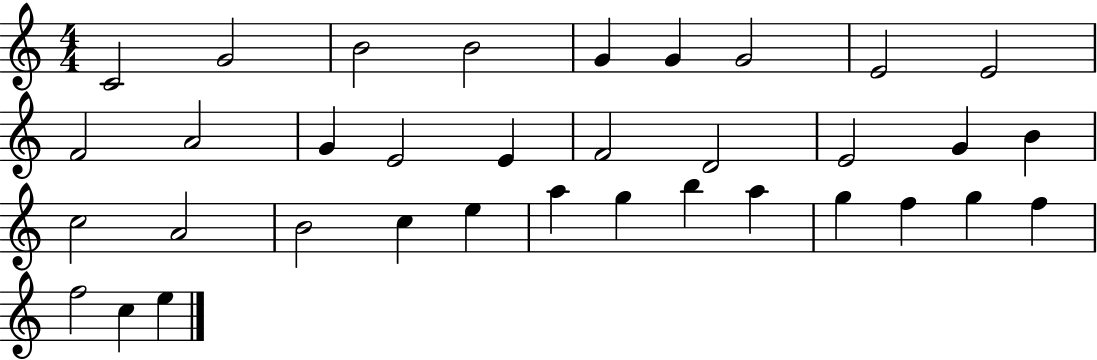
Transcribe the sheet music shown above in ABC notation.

X:1
T:
M:4/4
L:1/8
K:C
C4 G4 | B4 B4 | G2 G2 G4 | E4 E4 |
F4 A4 | G2 E4 E2 | F4 D4 | E4 G2 B2 |
c4 A4 | B4 c2 e2 | a2 g2 b2 a2 | g2 f2 g2 f2 |
f4 c2 e2 |]